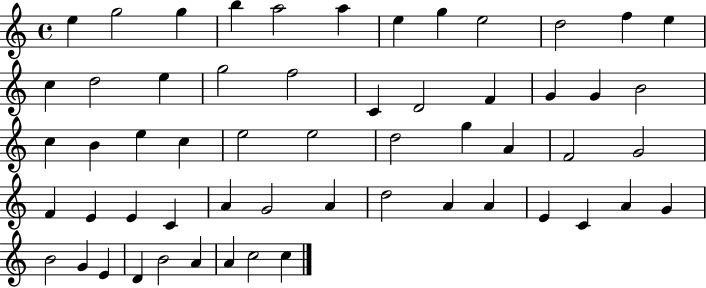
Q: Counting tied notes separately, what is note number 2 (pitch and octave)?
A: G5